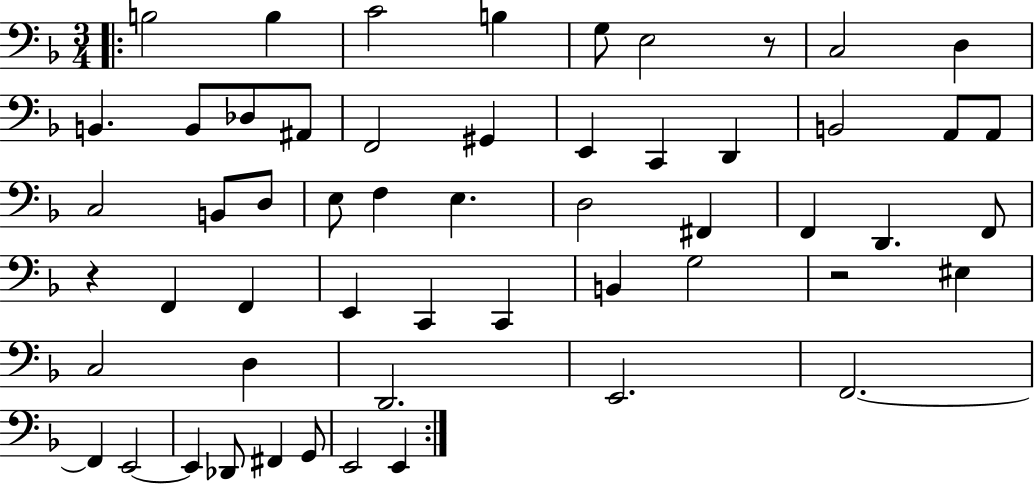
{
  \clef bass
  \numericTimeSignature
  \time 3/4
  \key f \major
  \repeat volta 2 { \bar ".|:" b2 b4 | c'2 b4 | g8 e2 r8 | c2 d4 | \break b,4. b,8 des8 ais,8 | f,2 gis,4 | e,4 c,4 d,4 | b,2 a,8 a,8 | \break c2 b,8 d8 | e8 f4 e4. | d2 fis,4 | f,4 d,4. f,8 | \break r4 f,4 f,4 | e,4 c,4 c,4 | b,4 g2 | r2 eis4 | \break c2 d4 | d,2. | e,2. | f,2.~ | \break f,4 e,2~ | e,4 des,8 fis,4 g,8 | e,2 e,4 | }
}